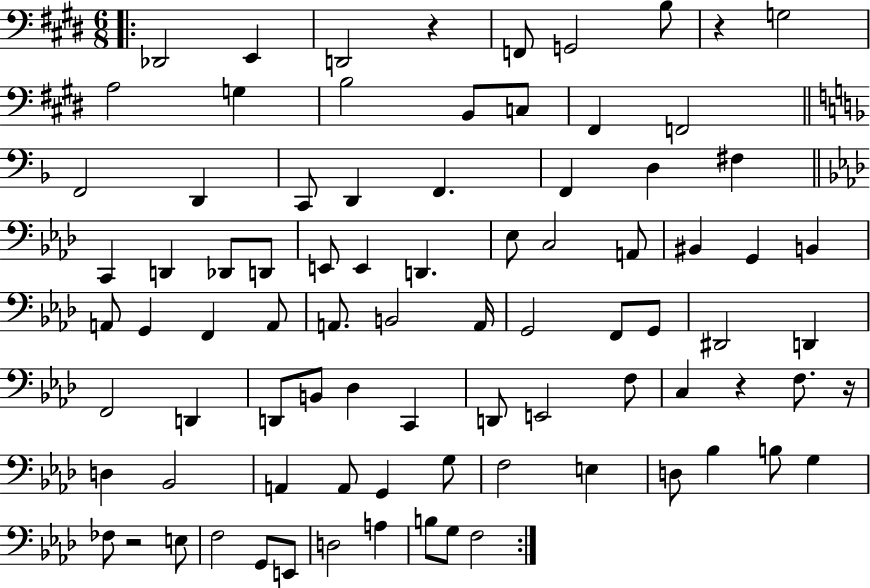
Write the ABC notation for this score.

X:1
T:
M:6/8
L:1/8
K:E clef=bass
|: _D,,4 E,,2 | =D,,4 z2 | =F,, =G,,4 B, | z2 =G,4 |
A,4 =G,2 | B,4 B,, =C, | F,,2 =F,,4 ||
K:F clef=bass
F,,4 D,,2 | C,, D,,2 F,,3 | F,,2 D,2 ^F,2 ||
K:Fm clef=bass
C,,2 =D,,2 _D,, =D,, | =E,, =E,,2 =D,,3 | E, C,4 =A,, | ^B,,2 G,,2 =B,,2 |
=A,, G,,2 F,,2 =A,, | =A,,3/2 =B,,4 =A,,/2 | G,,4 F,, G,, | ^D,,4 =D,,2 |
F,,4 =D,,2 | =D,, =B,, _D,2 C,,2 | =D,, =E,,4 F, | C,2 z2 F,3/2 z/2 |
=D,2 B,,4 | =A,,2 =A,, G,,2 G, | F,4 =E,2 | =D, B,2 =B, G,2 |
_F, z4 =E, | F,4 G,, =E,, | =D,4 =A,2 | =B, G, F,4 :|